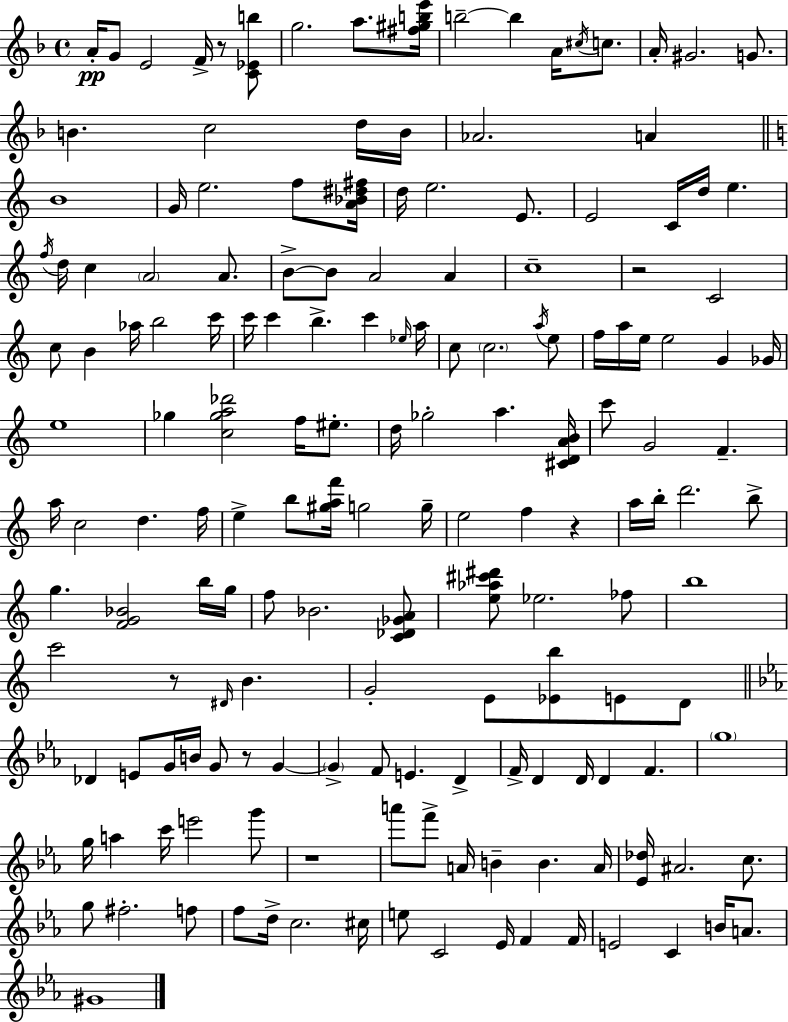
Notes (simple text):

A4/s G4/e E4/h F4/s R/e [C4,Eb4,B5]/e G5/h. A5/e. [F#5,G#5,B5,E6]/s B5/h B5/q A4/s {C#5/s} C5/e. A4/s G#4/h. G4/e. B4/q. C5/h D5/s B4/s Ab4/h. A4/q B4/w G4/s E5/h. F5/e [A4,Bb4,D#5,F#5]/s D5/s E5/h. E4/e. E4/h C4/s D5/s E5/q. {F5/s} D5/s C5/q A4/h A4/e. B4/e B4/e A4/h A4/q C5/w R/h C4/h C5/e B4/q Ab5/s B5/h C6/s C6/s C6/q B5/q. C6/q {Eb5/s} A5/s C5/e C5/h. {A5/s} E5/e F5/s A5/s E5/s E5/h G4/q Gb4/s E5/w Gb5/q [C5,Gb5,A5,Db6]/h F5/s E#5/e. D5/s Gb5/h A5/q. [C#4,D4,A4,B4]/s C6/e G4/h F4/q. A5/s C5/h D5/q. F5/s E5/q B5/e [G#5,A5,F6]/s G5/h G5/s E5/h F5/q R/q A5/s B5/s D6/h. B5/e G5/q. [F4,G4,Bb4]/h B5/s G5/s F5/e Bb4/h. [C4,Db4,Gb4,A4]/e [E5,Ab5,C#6,D#6]/e Eb5/h. Fb5/e B5/w C6/h R/e {D#4/s} B4/q. G4/h E4/e [Eb4,B5]/e E4/e D4/e Db4/q E4/e G4/s B4/s G4/e R/e G4/q G4/q F4/e E4/q. D4/q F4/s D4/q D4/s D4/q F4/q. G5/w G5/s A5/q C6/s E6/h G6/e R/w A6/e F6/e A4/s B4/q B4/q. A4/s [Eb4,Db5]/s A#4/h. C5/e. G5/e F#5/h. F5/e F5/e D5/s C5/h. C#5/s E5/e C4/h Eb4/s F4/q F4/s E4/h C4/q B4/s A4/e. G#4/w